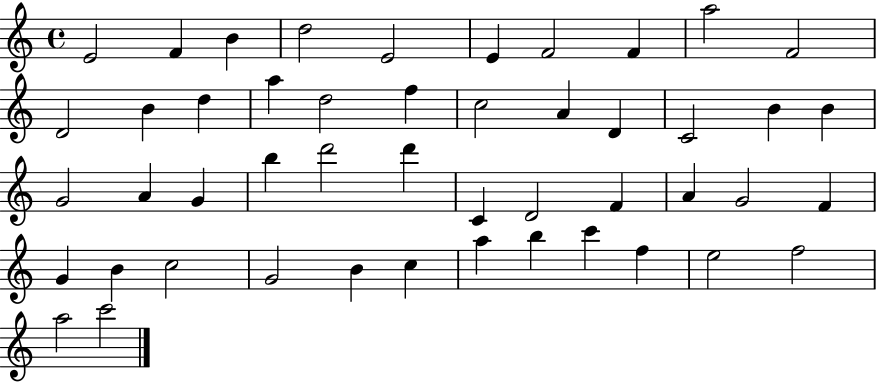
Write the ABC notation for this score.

X:1
T:
M:C
L:1/8
K:C
E4 F2 B2 | d4 E4 | E2 F4 F2 | a4 F4 |
D4 B2 d2 | a2 d4 f2 | c4 A2 D2 | C4 B2 B2 |
G4 A2 G2 | b2 d'4 d'2 | C2 D4 F2 | A2 G4 F2 |
G2 B2 c4 | G4 B2 c2 | a2 b2 c'2 f2 | e4 f4 |
a4 c'4 |]